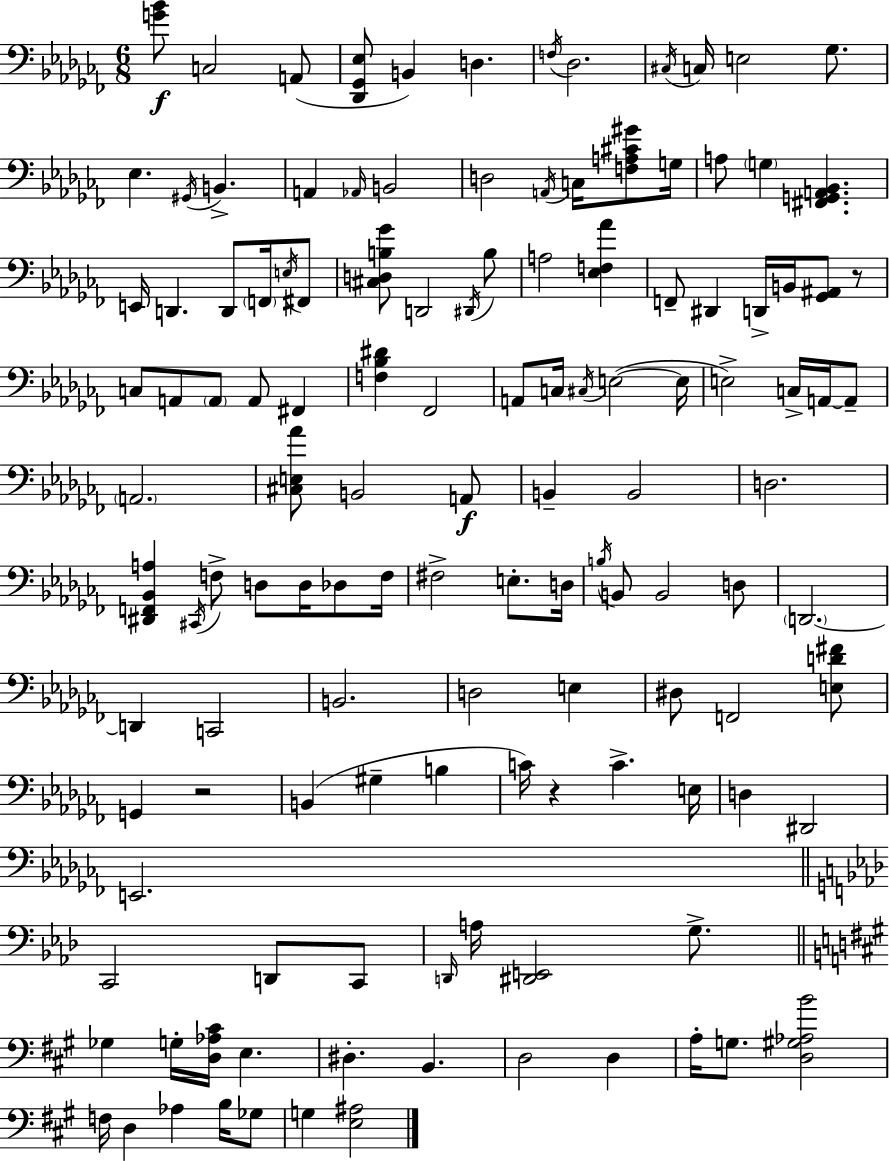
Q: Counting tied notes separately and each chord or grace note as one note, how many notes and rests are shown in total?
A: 127